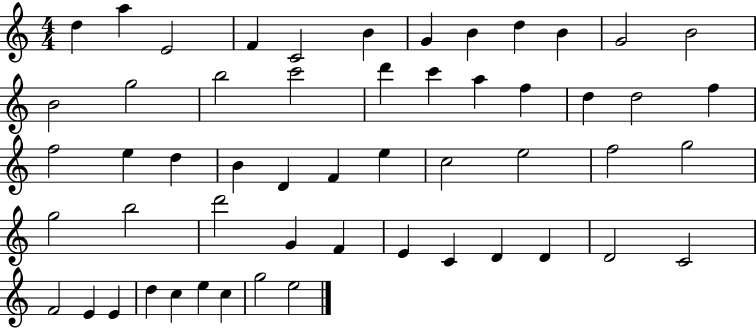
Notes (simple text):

D5/q A5/q E4/h F4/q C4/h B4/q G4/q B4/q D5/q B4/q G4/h B4/h B4/h G5/h B5/h C6/h D6/q C6/q A5/q F5/q D5/q D5/h F5/q F5/h E5/q D5/q B4/q D4/q F4/q E5/q C5/h E5/h F5/h G5/h G5/h B5/h D6/h G4/q F4/q E4/q C4/q D4/q D4/q D4/h C4/h F4/h E4/q E4/q D5/q C5/q E5/q C5/q G5/h E5/h